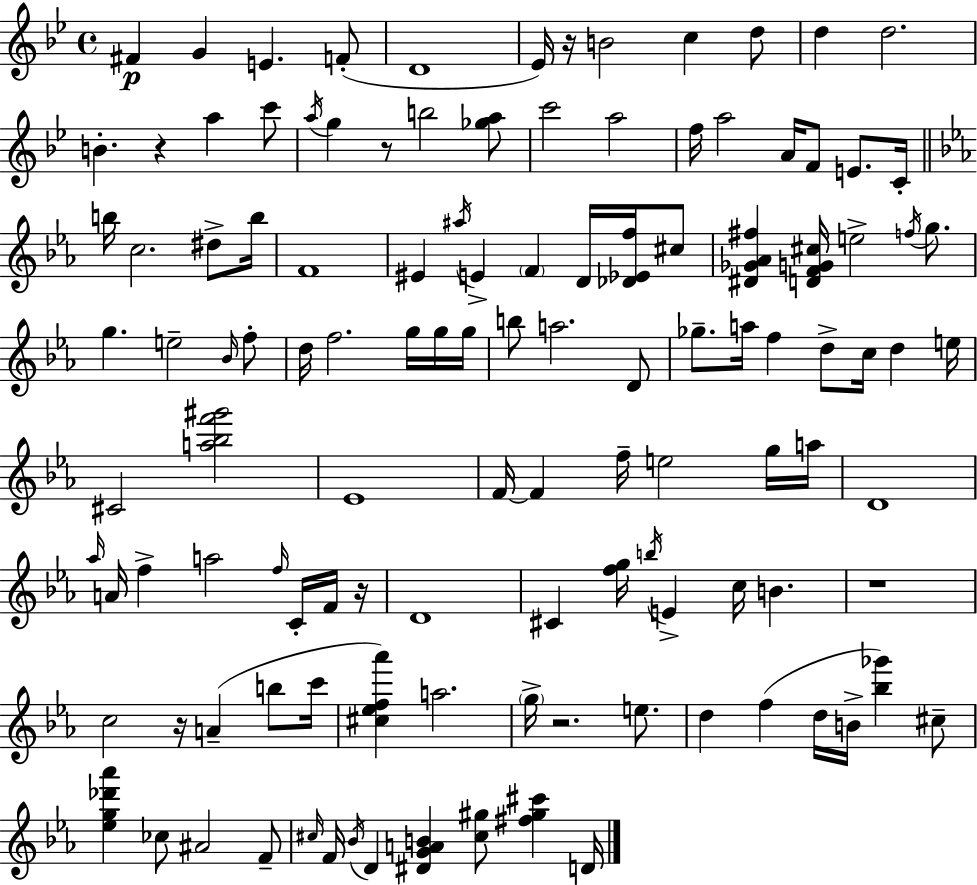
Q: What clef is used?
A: treble